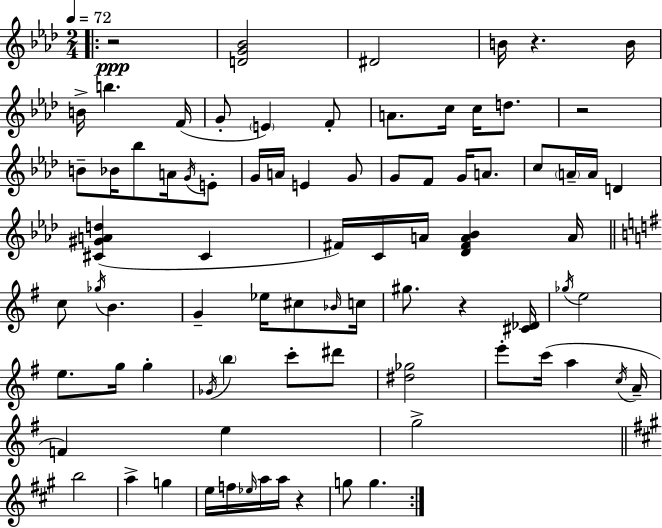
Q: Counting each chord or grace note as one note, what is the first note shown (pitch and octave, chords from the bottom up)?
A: [D4,G4,Bb4]